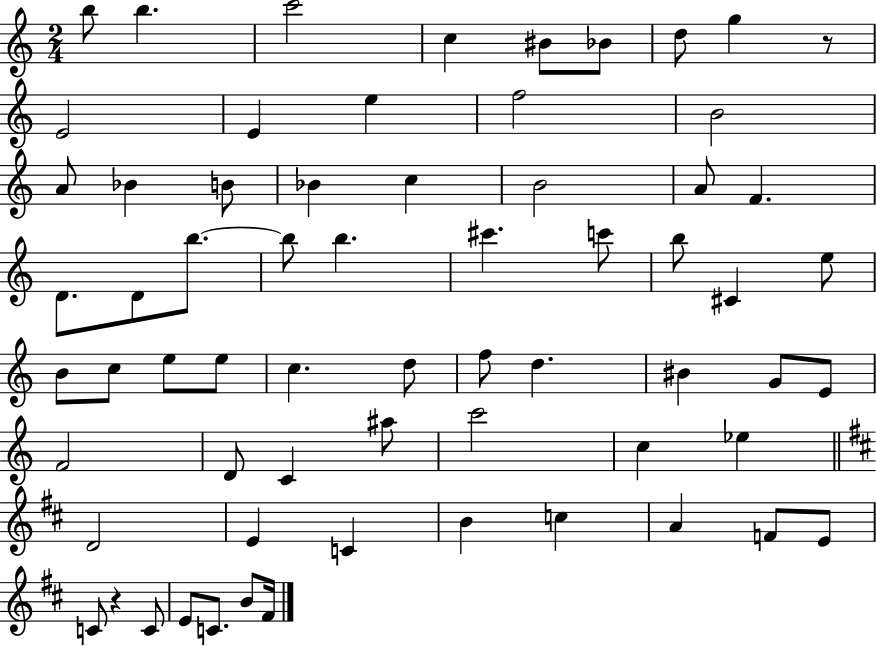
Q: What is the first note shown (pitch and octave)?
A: B5